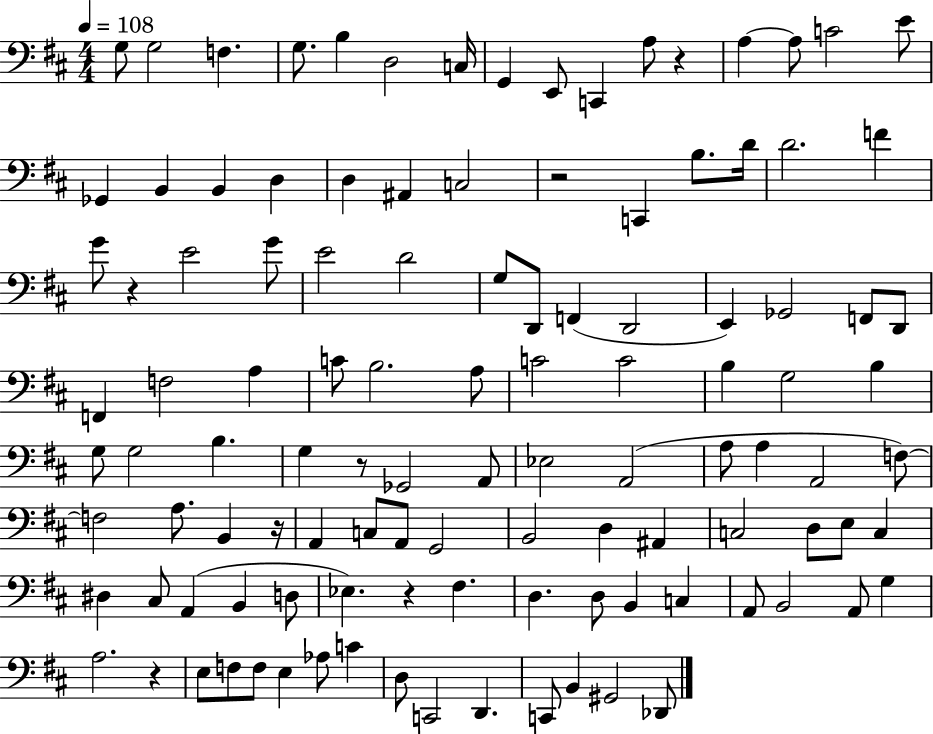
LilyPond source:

{
  \clef bass
  \numericTimeSignature
  \time 4/4
  \key d \major
  \tempo 4 = 108
  g8 g2 f4. | g8. b4 d2 c16 | g,4 e,8 c,4 a8 r4 | a4~ a8 c'2 e'8 | \break ges,4 b,4 b,4 d4 | d4 ais,4 c2 | r2 c,4 b8. d'16 | d'2. f'4 | \break g'8 r4 e'2 g'8 | e'2 d'2 | g8 d,8 f,4( d,2 | e,4) ges,2 f,8 d,8 | \break f,4 f2 a4 | c'8 b2. a8 | c'2 c'2 | b4 g2 b4 | \break g8 g2 b4. | g4 r8 ges,2 a,8 | ees2 a,2( | a8 a4 a,2 f8~) | \break f2 a8. b,4 r16 | a,4 c8 a,8 g,2 | b,2 d4 ais,4 | c2 d8 e8 c4 | \break dis4 cis8 a,4( b,4 d8 | ees4.) r4 fis4. | d4. d8 b,4 c4 | a,8 b,2 a,8 g4 | \break a2. r4 | e8 f8 f8 e4 aes8 c'4 | d8 c,2 d,4. | c,8 b,4 gis,2 des,8 | \break \bar "|."
}